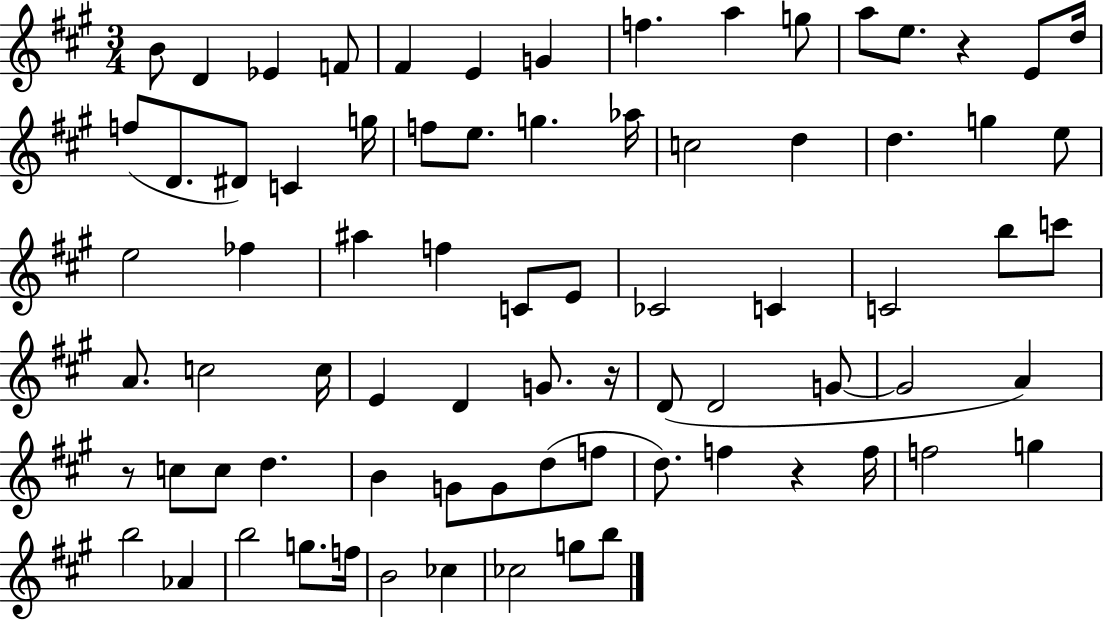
{
  \clef treble
  \numericTimeSignature
  \time 3/4
  \key a \major
  b'8 d'4 ees'4 f'8 | fis'4 e'4 g'4 | f''4. a''4 g''8 | a''8 e''8. r4 e'8 d''16 | \break f''8( d'8. dis'8) c'4 g''16 | f''8 e''8. g''4. aes''16 | c''2 d''4 | d''4. g''4 e''8 | \break e''2 fes''4 | ais''4 f''4 c'8 e'8 | ces'2 c'4 | c'2 b''8 c'''8 | \break a'8. c''2 c''16 | e'4 d'4 g'8. r16 | d'8( d'2 g'8~ | g'2 a'4) | \break r8 c''8 c''8 d''4. | b'4 g'8 g'8 d''8( f''8 | d''8.) f''4 r4 f''16 | f''2 g''4 | \break b''2 aes'4 | b''2 g''8. f''16 | b'2 ces''4 | ces''2 g''8 b''8 | \break \bar "|."
}